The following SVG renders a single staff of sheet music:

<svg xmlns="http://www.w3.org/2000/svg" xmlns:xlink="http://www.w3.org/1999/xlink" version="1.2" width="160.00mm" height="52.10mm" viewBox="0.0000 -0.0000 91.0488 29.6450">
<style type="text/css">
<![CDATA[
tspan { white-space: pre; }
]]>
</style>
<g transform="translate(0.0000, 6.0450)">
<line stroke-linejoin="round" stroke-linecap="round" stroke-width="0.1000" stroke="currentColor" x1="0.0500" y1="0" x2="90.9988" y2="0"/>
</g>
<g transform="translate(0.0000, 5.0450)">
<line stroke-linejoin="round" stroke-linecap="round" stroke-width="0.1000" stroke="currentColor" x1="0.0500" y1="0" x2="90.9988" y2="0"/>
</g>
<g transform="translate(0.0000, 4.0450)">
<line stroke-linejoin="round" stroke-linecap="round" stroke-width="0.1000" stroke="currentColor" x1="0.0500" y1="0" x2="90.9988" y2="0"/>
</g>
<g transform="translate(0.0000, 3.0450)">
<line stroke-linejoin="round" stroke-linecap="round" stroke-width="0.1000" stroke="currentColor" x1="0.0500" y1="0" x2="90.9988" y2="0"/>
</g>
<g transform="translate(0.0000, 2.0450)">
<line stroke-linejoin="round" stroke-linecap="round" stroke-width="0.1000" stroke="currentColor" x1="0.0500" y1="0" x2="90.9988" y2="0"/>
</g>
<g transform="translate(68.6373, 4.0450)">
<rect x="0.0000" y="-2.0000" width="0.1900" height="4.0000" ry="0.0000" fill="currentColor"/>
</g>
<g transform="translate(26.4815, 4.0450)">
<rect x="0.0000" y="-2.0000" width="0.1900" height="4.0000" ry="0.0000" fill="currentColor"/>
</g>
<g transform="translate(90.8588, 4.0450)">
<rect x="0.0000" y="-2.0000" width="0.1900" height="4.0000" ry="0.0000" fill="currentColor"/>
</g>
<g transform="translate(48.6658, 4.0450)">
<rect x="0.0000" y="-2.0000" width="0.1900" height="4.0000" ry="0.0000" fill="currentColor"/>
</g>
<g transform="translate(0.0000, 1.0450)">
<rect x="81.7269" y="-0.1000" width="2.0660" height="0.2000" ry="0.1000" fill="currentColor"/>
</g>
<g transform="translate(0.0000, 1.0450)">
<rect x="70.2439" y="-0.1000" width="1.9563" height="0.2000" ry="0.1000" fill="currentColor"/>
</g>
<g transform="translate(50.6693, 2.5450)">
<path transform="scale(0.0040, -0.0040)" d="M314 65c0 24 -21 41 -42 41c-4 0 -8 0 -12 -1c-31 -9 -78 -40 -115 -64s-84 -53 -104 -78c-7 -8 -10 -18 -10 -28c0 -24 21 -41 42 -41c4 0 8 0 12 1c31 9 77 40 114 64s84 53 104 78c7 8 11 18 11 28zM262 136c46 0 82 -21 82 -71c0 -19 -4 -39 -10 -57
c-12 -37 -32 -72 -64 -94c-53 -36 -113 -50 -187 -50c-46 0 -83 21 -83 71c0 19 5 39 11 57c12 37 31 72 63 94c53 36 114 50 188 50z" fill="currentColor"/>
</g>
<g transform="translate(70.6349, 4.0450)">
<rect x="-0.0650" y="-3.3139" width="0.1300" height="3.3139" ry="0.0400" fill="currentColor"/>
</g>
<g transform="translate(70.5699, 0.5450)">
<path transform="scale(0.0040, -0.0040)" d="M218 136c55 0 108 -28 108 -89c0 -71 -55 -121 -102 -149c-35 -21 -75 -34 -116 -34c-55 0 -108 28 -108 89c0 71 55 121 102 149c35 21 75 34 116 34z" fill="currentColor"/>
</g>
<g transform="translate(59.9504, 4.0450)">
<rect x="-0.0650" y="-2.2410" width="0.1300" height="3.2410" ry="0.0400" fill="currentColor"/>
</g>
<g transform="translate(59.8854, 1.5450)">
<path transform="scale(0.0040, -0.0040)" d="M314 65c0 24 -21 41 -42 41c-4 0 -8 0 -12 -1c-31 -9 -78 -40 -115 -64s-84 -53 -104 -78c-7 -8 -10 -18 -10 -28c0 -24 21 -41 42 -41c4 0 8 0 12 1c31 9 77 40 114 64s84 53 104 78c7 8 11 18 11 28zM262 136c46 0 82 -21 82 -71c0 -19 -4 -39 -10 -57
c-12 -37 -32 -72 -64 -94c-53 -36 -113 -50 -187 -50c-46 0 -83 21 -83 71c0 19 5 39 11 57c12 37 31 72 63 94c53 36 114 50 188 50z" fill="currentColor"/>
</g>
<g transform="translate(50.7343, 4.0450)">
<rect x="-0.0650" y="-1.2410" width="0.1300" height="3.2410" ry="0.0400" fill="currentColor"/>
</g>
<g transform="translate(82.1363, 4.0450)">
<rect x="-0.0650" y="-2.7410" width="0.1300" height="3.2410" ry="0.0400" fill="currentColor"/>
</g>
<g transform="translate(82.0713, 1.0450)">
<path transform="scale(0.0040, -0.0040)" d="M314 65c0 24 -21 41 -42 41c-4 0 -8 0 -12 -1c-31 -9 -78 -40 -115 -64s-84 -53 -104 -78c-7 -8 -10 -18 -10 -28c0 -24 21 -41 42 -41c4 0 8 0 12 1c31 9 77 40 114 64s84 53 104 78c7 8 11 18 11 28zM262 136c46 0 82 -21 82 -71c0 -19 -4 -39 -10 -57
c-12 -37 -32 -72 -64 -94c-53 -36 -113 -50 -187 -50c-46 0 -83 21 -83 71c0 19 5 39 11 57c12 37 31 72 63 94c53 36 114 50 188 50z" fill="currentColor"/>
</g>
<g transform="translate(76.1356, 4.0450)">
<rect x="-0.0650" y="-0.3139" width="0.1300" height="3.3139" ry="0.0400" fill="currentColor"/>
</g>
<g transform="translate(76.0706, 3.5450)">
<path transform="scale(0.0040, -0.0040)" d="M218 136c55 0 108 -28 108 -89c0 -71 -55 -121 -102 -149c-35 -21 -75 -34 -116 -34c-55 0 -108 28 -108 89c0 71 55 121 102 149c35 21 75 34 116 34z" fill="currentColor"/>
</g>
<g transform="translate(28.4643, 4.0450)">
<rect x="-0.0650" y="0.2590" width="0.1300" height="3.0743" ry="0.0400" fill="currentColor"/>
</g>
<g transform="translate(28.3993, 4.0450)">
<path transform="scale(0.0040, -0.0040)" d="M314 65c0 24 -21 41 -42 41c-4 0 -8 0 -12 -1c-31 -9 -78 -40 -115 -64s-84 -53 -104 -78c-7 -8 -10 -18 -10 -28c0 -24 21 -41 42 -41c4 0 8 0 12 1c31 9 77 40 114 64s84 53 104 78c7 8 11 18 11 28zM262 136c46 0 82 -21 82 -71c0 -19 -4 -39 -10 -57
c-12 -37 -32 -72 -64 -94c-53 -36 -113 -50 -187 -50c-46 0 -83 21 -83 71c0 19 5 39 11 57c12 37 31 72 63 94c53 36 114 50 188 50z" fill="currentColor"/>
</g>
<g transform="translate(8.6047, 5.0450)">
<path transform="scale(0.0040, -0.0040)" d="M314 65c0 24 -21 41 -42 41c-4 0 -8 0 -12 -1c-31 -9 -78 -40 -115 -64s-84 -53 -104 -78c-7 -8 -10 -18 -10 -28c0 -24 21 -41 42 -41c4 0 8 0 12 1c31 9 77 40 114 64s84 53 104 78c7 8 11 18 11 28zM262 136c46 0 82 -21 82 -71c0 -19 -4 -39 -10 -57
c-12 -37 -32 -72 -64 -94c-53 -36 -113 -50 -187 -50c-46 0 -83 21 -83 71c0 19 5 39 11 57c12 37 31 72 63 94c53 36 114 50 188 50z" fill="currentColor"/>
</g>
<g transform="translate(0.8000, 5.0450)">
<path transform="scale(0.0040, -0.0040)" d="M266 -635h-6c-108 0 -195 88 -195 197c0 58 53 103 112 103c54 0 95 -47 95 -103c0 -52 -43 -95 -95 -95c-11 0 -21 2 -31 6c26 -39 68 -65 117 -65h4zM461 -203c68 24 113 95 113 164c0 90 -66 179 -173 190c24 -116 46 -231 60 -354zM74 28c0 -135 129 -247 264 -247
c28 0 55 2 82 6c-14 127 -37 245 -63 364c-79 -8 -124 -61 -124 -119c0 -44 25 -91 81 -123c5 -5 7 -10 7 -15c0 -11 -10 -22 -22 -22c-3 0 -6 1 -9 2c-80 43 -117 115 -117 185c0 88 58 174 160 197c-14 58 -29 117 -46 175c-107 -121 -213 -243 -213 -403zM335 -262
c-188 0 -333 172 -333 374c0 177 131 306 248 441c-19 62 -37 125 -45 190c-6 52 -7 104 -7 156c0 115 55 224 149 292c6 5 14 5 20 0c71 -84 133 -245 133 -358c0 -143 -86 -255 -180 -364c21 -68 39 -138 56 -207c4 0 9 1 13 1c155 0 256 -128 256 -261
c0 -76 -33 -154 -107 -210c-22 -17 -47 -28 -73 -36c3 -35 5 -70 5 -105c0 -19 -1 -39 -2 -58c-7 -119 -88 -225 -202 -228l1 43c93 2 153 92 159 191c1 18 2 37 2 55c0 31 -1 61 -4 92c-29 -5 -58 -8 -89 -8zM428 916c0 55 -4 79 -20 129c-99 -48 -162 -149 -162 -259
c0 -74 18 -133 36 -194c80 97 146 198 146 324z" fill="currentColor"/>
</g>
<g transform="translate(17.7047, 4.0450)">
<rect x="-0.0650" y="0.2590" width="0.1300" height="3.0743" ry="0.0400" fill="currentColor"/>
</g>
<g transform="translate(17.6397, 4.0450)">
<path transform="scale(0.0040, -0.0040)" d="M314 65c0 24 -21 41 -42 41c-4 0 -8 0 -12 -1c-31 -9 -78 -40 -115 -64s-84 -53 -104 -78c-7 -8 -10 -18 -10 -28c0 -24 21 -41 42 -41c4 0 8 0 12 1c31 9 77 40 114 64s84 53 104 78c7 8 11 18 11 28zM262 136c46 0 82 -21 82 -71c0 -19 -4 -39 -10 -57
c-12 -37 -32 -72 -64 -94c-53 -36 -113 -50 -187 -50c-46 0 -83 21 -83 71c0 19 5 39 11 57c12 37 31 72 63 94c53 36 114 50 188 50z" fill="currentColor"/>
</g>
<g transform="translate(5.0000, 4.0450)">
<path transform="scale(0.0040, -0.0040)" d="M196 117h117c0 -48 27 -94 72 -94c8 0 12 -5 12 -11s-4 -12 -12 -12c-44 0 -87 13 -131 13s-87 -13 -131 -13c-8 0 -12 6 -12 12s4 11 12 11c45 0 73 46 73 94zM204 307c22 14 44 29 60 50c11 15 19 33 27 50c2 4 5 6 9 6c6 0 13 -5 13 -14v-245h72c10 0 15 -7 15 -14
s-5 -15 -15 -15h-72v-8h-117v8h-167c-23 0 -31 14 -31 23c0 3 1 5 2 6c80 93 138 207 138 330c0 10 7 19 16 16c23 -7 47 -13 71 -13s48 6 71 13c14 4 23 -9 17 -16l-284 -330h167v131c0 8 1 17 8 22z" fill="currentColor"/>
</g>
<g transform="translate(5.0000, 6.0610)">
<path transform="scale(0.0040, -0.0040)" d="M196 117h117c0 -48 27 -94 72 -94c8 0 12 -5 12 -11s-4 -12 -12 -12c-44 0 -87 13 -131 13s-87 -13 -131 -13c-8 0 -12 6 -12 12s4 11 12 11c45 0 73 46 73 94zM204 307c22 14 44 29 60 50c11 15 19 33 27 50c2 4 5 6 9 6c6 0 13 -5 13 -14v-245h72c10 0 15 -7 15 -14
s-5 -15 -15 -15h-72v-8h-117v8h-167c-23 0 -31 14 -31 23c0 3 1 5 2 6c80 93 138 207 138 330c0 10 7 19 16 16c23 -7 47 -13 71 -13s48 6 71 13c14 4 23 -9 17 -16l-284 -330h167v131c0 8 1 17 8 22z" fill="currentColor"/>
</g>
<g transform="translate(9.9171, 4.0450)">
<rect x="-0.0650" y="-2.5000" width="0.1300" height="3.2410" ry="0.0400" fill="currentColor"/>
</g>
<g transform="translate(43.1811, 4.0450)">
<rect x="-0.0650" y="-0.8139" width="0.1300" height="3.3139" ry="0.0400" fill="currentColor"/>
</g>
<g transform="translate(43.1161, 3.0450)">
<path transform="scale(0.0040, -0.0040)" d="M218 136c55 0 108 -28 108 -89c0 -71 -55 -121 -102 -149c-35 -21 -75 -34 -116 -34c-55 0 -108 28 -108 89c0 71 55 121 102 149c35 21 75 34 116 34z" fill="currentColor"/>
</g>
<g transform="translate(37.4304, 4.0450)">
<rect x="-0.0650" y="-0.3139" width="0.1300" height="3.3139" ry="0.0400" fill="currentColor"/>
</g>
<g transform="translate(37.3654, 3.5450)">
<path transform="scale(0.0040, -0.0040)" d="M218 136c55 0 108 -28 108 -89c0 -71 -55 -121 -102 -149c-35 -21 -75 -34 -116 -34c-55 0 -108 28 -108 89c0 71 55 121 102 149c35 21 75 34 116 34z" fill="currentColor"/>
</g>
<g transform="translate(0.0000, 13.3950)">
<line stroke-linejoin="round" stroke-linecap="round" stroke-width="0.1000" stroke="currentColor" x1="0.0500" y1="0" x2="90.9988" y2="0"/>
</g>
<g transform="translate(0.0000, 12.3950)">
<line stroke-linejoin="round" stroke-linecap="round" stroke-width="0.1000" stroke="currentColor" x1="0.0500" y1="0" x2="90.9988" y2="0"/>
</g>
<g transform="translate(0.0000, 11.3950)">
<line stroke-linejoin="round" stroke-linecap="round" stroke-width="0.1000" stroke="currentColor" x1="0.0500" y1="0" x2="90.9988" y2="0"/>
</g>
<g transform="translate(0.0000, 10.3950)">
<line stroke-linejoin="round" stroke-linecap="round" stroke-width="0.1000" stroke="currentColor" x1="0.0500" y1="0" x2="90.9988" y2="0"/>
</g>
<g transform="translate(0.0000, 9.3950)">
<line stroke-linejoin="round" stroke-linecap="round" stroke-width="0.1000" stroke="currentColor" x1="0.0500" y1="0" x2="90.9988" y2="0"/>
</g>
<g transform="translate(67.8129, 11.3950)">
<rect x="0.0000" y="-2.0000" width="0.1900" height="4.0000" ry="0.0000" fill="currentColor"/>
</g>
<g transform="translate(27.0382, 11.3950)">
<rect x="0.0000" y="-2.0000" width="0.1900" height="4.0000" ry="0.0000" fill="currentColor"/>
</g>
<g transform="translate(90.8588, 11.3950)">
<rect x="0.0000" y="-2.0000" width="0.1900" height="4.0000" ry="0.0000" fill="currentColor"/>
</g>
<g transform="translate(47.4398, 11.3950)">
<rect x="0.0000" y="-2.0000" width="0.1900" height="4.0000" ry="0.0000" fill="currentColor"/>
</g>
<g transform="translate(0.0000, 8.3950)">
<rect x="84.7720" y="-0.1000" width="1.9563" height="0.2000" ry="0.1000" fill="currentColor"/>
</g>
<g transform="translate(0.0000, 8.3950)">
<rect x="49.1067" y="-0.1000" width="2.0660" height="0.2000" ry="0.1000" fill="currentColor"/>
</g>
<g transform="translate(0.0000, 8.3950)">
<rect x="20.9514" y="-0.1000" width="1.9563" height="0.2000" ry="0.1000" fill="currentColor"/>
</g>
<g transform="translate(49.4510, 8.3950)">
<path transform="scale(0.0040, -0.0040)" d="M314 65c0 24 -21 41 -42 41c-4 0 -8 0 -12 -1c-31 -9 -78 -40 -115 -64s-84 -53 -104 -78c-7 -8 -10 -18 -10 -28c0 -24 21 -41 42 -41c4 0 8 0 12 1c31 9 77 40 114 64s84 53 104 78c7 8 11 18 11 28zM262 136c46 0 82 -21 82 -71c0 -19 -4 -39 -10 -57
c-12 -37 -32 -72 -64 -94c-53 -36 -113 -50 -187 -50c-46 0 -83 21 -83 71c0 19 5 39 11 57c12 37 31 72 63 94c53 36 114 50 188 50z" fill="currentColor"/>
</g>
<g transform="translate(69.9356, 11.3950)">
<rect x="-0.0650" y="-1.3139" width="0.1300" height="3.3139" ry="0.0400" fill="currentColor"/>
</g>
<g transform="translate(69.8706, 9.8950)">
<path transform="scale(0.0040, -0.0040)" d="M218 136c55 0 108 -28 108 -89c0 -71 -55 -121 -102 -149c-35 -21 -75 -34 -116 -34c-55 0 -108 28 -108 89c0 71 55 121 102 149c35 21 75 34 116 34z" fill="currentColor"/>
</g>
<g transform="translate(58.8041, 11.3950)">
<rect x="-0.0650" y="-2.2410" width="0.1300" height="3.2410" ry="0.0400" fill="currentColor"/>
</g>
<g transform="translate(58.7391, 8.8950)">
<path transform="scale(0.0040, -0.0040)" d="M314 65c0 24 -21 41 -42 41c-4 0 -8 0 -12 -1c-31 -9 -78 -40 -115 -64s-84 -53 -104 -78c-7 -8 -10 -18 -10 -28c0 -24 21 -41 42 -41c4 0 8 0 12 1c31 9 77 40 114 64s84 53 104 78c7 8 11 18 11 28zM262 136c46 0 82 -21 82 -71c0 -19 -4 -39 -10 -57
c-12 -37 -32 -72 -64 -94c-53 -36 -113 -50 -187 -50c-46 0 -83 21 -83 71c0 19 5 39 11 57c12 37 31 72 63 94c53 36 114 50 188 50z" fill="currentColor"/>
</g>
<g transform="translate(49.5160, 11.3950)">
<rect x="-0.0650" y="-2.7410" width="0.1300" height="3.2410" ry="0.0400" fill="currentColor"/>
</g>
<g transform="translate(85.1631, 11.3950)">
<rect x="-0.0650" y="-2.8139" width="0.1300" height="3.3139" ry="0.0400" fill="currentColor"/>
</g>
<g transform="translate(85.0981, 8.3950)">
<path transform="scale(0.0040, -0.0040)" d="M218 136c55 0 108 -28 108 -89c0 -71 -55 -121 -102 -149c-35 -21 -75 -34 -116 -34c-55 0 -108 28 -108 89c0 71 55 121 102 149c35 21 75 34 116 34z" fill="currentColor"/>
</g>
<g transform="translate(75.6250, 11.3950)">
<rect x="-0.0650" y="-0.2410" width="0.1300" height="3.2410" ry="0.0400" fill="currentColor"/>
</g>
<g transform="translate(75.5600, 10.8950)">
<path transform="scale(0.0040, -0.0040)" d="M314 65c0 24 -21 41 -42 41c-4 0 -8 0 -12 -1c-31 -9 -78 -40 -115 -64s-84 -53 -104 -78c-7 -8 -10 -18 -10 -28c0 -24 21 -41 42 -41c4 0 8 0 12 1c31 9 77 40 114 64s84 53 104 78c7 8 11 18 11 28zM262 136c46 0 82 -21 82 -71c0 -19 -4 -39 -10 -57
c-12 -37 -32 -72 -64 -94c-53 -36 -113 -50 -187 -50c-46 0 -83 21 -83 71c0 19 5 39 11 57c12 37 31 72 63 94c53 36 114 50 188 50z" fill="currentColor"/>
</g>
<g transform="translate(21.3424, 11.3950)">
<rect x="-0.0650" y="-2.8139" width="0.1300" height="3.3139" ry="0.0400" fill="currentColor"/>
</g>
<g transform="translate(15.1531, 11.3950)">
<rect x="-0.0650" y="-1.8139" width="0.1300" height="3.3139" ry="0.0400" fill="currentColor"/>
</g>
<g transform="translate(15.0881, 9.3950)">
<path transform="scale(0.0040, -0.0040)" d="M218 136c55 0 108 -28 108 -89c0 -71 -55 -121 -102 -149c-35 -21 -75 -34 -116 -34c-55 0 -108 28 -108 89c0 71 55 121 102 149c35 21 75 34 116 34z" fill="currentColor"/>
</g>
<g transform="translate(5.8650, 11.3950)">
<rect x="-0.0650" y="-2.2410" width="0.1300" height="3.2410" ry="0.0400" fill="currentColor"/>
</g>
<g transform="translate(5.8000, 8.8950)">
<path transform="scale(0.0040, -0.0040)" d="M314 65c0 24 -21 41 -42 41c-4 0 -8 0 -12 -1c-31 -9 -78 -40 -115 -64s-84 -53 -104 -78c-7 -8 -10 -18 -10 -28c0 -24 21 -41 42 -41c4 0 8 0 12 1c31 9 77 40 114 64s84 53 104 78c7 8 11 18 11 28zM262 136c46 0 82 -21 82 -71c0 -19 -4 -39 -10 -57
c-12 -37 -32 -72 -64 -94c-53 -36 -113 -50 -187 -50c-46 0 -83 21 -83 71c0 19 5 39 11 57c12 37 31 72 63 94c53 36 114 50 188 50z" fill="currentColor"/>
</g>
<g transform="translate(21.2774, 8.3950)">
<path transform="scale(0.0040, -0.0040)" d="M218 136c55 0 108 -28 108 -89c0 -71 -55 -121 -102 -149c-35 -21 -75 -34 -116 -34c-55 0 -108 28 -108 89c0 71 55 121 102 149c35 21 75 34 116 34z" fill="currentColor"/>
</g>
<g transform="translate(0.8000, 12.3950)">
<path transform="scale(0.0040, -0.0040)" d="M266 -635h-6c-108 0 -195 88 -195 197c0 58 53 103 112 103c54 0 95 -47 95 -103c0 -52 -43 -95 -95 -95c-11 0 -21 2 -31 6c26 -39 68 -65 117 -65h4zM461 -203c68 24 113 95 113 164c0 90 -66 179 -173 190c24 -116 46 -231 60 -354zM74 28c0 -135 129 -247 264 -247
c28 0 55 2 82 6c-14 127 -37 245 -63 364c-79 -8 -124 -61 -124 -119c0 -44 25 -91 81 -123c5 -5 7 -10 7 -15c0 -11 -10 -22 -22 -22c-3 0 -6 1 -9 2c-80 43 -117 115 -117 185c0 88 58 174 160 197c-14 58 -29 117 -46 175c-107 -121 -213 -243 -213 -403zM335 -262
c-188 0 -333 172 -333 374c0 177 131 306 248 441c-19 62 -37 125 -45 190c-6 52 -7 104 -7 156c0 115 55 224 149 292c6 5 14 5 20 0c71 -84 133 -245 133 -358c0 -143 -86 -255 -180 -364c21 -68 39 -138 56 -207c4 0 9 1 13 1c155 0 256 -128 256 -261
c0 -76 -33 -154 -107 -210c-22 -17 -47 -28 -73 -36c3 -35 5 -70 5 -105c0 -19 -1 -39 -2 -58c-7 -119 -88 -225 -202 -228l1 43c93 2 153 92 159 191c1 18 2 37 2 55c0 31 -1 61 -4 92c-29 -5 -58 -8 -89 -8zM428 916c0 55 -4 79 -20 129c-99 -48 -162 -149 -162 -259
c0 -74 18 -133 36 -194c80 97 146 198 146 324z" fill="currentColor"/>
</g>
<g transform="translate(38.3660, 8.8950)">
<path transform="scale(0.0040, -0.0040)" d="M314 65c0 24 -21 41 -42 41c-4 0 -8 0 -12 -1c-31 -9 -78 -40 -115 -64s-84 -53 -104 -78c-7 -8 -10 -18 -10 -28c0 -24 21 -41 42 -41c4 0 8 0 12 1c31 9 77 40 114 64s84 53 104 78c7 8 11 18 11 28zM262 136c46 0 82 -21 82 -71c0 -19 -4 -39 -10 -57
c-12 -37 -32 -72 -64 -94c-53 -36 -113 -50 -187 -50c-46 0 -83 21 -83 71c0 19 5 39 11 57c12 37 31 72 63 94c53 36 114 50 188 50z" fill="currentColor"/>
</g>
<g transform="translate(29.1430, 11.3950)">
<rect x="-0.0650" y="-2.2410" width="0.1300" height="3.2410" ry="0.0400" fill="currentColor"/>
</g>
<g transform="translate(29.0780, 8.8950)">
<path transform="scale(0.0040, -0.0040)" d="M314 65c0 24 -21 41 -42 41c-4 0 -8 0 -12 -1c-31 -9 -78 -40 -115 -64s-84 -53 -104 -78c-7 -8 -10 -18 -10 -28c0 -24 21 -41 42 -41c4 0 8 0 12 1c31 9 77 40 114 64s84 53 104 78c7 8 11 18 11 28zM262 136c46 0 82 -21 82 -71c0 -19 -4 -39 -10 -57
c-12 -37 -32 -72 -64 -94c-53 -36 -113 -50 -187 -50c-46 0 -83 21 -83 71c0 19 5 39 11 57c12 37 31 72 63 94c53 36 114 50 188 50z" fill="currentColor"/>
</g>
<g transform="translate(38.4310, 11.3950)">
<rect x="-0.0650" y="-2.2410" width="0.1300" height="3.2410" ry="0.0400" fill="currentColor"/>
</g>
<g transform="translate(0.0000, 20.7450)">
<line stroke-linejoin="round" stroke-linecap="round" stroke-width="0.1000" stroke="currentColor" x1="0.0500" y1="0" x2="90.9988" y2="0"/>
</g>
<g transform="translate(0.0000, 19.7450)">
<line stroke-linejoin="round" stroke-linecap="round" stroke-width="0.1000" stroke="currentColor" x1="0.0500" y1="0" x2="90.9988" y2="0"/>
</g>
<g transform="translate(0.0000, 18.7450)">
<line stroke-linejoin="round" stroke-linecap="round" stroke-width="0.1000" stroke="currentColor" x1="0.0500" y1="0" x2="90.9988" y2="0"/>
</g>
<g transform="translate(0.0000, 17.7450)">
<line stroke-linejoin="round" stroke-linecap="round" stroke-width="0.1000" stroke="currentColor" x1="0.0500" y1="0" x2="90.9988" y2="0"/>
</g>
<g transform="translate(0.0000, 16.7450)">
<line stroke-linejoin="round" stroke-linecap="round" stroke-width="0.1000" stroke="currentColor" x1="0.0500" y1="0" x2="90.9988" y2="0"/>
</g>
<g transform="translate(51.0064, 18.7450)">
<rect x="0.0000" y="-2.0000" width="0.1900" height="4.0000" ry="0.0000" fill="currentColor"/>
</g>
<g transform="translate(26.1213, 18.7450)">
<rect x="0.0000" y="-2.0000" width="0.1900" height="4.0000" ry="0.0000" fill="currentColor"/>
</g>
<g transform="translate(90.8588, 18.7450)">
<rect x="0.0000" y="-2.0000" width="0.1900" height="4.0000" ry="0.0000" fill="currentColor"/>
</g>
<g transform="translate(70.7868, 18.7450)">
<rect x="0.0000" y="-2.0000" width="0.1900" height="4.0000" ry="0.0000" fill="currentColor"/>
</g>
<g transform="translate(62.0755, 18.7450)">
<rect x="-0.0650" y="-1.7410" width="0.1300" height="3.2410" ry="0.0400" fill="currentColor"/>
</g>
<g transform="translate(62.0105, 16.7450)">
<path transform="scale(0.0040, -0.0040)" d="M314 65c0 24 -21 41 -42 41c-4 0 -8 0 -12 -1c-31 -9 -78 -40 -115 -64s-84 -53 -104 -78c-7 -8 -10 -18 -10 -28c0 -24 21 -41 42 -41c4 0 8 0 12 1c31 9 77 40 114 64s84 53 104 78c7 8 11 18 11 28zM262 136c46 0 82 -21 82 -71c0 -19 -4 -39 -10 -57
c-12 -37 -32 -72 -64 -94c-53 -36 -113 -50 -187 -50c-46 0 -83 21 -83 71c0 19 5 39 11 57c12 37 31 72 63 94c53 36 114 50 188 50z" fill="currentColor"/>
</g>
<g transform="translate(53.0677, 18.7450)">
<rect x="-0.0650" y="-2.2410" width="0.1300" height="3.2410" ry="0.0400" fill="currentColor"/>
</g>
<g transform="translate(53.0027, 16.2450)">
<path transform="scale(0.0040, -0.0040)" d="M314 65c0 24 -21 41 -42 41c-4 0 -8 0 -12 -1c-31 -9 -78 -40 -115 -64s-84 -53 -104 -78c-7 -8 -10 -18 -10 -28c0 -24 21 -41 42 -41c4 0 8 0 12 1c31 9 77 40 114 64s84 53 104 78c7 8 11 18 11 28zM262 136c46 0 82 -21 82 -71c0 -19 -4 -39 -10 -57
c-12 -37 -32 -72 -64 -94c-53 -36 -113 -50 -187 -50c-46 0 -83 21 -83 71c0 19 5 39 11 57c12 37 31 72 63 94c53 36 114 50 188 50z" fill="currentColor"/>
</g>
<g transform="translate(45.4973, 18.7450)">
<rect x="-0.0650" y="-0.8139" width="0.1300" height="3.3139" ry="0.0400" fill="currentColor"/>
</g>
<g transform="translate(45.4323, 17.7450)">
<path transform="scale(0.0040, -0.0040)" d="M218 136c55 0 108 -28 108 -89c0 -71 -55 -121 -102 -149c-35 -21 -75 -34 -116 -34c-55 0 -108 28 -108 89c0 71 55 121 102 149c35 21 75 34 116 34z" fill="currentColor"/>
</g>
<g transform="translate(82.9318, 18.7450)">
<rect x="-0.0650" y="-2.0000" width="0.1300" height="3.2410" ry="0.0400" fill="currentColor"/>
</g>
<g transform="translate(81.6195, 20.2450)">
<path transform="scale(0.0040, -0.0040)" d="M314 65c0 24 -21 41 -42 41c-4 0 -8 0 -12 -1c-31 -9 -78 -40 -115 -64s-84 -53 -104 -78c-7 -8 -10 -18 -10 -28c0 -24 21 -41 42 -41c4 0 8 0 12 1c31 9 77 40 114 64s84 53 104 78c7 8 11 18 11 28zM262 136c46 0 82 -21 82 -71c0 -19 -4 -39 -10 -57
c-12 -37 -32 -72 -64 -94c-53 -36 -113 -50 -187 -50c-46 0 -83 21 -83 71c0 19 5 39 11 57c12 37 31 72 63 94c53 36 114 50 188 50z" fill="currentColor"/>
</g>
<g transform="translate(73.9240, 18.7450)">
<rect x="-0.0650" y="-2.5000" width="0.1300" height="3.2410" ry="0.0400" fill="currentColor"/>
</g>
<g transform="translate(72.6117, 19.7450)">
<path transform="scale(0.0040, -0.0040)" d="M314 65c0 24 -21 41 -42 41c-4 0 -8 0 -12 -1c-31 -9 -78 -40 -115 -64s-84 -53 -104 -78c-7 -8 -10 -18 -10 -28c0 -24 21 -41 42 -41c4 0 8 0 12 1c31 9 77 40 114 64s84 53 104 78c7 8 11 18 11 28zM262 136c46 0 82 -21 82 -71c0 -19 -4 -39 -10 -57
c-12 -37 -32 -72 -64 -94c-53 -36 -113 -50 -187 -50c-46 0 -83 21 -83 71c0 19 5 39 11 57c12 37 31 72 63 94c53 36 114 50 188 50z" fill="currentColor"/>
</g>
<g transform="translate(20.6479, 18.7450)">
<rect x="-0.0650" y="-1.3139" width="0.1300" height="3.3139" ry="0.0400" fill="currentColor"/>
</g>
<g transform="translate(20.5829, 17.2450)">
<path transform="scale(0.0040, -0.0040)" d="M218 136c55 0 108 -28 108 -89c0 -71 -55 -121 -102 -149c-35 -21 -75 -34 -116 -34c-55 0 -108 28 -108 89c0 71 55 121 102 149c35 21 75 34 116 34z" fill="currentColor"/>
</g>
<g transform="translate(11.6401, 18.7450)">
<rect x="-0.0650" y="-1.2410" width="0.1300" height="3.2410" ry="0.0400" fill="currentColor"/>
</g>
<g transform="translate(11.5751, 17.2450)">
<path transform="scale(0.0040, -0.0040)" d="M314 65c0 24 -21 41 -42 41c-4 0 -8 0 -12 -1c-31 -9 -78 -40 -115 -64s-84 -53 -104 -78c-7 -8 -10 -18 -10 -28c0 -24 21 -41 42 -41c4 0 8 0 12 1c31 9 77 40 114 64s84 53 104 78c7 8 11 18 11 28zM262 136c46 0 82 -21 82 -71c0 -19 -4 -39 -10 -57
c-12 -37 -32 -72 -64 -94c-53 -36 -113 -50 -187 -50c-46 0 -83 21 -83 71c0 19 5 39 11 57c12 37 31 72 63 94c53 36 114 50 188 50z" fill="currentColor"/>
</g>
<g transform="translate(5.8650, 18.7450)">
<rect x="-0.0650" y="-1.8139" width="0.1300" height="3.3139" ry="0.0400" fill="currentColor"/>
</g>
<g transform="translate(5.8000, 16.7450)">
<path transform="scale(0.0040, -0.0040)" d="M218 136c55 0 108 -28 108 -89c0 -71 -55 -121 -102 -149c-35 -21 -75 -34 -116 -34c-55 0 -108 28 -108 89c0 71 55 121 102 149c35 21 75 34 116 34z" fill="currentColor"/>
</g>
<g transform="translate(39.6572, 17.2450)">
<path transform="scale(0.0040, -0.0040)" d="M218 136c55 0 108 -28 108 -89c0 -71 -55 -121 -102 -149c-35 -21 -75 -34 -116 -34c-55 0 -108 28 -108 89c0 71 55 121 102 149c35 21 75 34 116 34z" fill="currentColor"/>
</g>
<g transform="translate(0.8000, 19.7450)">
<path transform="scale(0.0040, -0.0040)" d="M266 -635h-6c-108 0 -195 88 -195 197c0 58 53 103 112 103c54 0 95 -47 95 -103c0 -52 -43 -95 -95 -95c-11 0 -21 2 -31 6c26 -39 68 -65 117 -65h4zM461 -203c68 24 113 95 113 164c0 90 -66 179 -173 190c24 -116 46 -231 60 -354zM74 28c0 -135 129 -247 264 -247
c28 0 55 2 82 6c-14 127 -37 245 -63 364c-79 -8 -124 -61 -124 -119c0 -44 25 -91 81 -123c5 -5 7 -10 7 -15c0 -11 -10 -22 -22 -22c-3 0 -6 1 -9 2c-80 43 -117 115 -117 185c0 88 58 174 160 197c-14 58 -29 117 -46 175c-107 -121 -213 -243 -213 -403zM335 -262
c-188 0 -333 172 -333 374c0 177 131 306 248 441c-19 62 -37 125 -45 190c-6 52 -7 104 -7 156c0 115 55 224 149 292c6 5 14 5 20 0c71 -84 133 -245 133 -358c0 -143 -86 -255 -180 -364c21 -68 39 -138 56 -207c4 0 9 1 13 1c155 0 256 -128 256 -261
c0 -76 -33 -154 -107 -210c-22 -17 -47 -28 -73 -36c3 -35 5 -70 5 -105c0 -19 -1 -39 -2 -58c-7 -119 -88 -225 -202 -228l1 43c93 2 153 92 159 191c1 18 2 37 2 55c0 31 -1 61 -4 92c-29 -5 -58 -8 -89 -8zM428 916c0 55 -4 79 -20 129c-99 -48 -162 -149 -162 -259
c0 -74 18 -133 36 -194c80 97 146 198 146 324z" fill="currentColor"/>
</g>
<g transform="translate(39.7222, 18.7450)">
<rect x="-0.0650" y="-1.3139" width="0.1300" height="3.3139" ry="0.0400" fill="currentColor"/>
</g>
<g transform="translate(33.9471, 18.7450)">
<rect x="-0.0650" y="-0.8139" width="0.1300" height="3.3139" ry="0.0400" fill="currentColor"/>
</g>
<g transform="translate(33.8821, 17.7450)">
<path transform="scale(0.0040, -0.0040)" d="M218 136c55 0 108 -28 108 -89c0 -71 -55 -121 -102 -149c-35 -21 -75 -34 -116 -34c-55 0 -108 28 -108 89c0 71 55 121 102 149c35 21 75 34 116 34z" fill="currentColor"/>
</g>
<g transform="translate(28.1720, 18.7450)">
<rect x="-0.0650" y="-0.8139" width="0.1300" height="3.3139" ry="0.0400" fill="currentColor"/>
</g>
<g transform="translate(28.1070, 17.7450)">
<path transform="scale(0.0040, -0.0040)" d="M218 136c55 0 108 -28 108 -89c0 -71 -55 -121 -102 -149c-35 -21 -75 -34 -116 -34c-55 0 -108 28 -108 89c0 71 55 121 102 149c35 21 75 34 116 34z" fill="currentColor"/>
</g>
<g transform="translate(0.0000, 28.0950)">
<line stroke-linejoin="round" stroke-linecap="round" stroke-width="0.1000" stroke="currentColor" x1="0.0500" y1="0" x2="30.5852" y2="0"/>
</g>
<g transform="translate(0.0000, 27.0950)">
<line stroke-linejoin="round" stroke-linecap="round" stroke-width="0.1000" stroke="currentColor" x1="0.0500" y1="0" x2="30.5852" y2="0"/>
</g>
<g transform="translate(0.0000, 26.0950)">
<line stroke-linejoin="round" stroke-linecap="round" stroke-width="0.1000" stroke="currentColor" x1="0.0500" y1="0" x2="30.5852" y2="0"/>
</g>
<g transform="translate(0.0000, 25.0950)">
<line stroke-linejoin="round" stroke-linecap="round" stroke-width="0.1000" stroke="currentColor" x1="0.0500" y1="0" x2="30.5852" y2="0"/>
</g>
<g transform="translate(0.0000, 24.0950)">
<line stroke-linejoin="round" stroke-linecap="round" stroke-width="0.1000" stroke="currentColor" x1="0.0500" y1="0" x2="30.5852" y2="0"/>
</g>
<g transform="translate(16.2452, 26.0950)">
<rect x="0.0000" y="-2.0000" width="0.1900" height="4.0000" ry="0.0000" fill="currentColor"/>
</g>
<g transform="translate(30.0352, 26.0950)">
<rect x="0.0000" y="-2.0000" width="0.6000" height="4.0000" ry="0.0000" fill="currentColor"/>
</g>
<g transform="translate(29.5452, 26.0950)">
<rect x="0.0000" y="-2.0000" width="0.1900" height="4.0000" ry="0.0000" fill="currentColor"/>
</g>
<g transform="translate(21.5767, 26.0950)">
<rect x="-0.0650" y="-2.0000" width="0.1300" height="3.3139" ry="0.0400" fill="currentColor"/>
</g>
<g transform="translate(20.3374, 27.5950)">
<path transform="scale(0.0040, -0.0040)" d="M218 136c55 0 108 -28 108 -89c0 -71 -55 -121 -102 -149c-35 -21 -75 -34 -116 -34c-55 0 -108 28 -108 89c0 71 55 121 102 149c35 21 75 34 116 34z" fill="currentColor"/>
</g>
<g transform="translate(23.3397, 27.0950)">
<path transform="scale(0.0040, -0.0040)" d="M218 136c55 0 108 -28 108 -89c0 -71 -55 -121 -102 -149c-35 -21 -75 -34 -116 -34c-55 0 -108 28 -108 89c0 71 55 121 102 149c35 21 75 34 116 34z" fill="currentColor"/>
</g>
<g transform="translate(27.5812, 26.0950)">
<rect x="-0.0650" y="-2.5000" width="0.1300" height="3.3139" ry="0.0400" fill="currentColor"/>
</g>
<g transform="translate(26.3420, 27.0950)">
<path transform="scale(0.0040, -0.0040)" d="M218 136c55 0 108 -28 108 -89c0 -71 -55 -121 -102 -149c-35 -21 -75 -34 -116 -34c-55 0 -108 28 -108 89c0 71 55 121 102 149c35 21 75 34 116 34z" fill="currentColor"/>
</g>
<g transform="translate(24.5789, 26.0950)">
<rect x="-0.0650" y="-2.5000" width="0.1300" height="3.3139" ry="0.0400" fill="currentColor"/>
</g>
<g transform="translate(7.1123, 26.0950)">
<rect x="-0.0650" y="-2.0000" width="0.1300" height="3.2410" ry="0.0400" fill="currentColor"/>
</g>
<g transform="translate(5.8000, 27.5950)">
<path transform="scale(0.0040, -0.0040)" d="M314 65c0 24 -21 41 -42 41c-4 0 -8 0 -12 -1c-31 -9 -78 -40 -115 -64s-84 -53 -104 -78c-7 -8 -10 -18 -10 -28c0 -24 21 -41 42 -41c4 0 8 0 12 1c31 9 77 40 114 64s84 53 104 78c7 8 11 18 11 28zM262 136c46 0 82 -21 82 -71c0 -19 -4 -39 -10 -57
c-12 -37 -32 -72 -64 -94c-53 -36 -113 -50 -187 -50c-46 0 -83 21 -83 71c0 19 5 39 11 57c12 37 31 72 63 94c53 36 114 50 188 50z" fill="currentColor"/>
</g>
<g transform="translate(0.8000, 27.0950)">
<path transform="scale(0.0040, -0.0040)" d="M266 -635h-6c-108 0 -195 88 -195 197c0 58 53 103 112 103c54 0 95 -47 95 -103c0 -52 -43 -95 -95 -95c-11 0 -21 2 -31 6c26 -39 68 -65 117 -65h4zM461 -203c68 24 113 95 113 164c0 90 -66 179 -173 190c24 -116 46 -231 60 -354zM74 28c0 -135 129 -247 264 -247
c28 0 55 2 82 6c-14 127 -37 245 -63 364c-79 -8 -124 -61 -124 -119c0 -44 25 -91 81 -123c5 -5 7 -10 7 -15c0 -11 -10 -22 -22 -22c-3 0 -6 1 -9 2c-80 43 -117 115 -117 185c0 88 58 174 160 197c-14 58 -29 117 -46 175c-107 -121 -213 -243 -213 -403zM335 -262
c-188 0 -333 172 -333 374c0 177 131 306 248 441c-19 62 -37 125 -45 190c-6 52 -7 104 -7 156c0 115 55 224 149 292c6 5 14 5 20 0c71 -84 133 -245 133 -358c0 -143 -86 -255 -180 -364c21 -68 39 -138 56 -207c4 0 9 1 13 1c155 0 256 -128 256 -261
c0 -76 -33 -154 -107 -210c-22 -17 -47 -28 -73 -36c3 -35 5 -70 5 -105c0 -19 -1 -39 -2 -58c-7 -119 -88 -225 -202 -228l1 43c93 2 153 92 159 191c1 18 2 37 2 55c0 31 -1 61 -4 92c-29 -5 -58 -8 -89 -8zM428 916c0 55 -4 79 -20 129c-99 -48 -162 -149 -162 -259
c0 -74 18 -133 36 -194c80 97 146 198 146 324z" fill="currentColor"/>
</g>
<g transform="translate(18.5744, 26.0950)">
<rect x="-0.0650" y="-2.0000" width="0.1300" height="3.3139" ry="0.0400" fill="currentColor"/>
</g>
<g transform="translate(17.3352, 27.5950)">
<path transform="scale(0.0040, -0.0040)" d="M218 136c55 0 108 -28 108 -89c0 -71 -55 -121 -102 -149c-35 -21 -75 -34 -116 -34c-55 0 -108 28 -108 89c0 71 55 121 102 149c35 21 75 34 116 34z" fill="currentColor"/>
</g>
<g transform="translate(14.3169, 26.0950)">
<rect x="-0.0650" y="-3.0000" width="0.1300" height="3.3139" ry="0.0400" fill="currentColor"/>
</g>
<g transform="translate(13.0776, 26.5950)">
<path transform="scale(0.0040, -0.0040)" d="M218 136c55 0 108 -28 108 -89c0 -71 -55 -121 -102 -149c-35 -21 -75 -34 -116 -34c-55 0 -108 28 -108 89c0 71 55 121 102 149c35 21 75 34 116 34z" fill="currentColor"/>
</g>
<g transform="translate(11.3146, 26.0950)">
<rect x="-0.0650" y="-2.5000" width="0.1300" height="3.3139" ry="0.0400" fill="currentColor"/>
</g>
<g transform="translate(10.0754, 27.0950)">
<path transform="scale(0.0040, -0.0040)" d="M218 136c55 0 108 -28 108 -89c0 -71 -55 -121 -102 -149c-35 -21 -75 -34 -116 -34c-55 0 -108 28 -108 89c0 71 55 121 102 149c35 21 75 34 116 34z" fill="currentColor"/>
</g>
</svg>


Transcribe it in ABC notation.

X:1
T:
M:4/4
L:1/8
K:C
G4 B4 | B4 c2 d2 | e4 g4 | b2 c2 a4 |
g4 f2 a2 | g4 g4 | a4 g4 | e2 c4 a2 |
f2 e4 e2 | d2 d2 e2 d2 | g4 f4 | G4 F4 |
F4 G2 A2 | F2 F2 G2 G2 |]